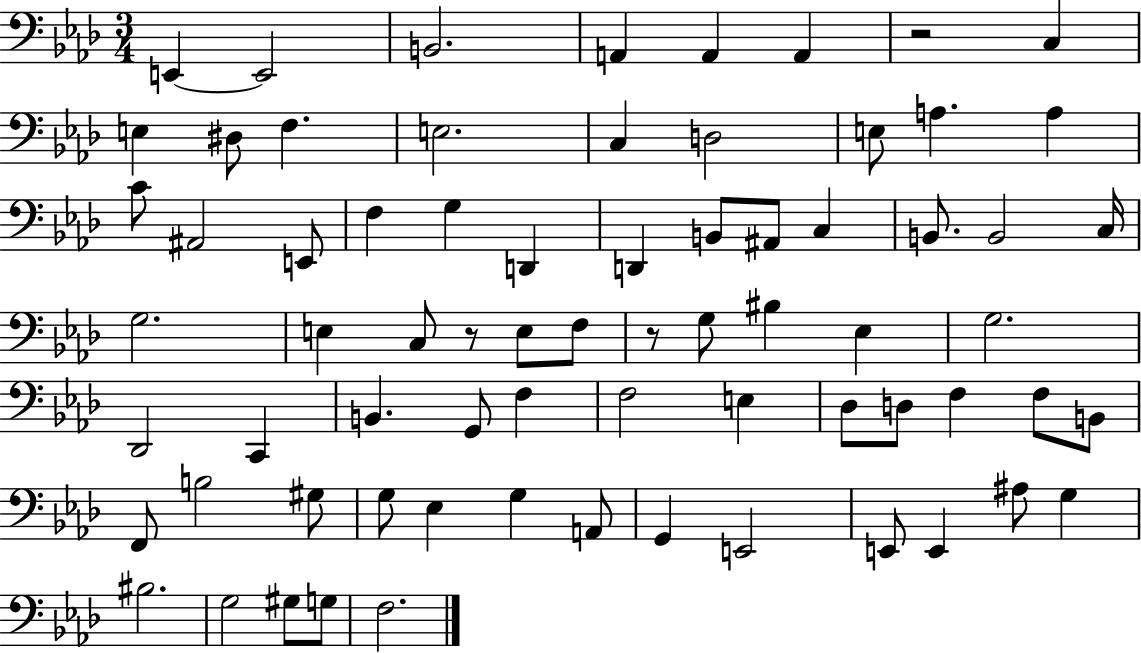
E2/q E2/h B2/h. A2/q A2/q A2/q R/h C3/q E3/q D#3/e F3/q. E3/h. C3/q D3/h E3/e A3/q. A3/q C4/e A#2/h E2/e F3/q G3/q D2/q D2/q B2/e A#2/e C3/q B2/e. B2/h C3/s G3/h. E3/q C3/e R/e E3/e F3/e R/e G3/e B#3/q Eb3/q G3/h. Db2/h C2/q B2/q. G2/e F3/q F3/h E3/q Db3/e D3/e F3/q F3/e B2/e F2/e B3/h G#3/e G3/e Eb3/q G3/q A2/e G2/q E2/h E2/e E2/q A#3/e G3/q B#3/h. G3/h G#3/e G3/e F3/h.